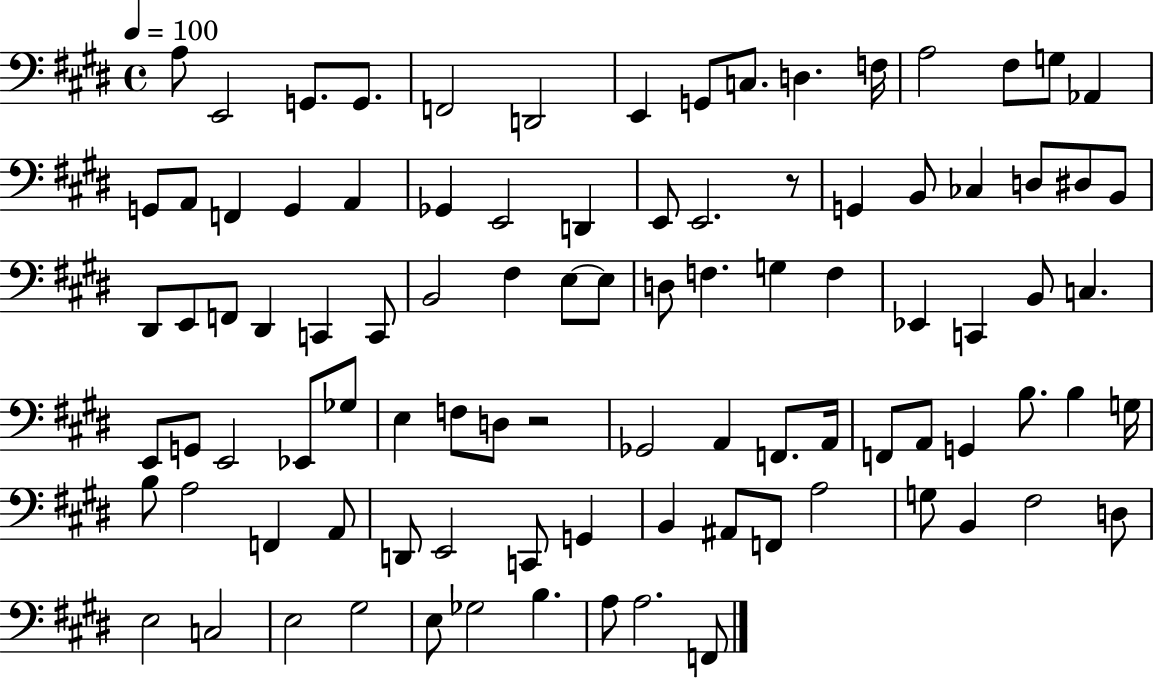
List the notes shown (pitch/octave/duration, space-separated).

A3/e E2/h G2/e. G2/e. F2/h D2/h E2/q G2/e C3/e. D3/q. F3/s A3/h F#3/e G3/e Ab2/q G2/e A2/e F2/q G2/q A2/q Gb2/q E2/h D2/q E2/e E2/h. R/e G2/q B2/e Cb3/q D3/e D#3/e B2/e D#2/e E2/e F2/e D#2/q C2/q C2/e B2/h F#3/q E3/e E3/e D3/e F3/q. G3/q F3/q Eb2/q C2/q B2/e C3/q. E2/e G2/e E2/h Eb2/e Gb3/e E3/q F3/e D3/e R/h Gb2/h A2/q F2/e. A2/s F2/e A2/e G2/q B3/e. B3/q G3/s B3/e A3/h F2/q A2/e D2/e E2/h C2/e G2/q B2/q A#2/e F2/e A3/h G3/e B2/q F#3/h D3/e E3/h C3/h E3/h G#3/h E3/e Gb3/h B3/q. A3/e A3/h. F2/e